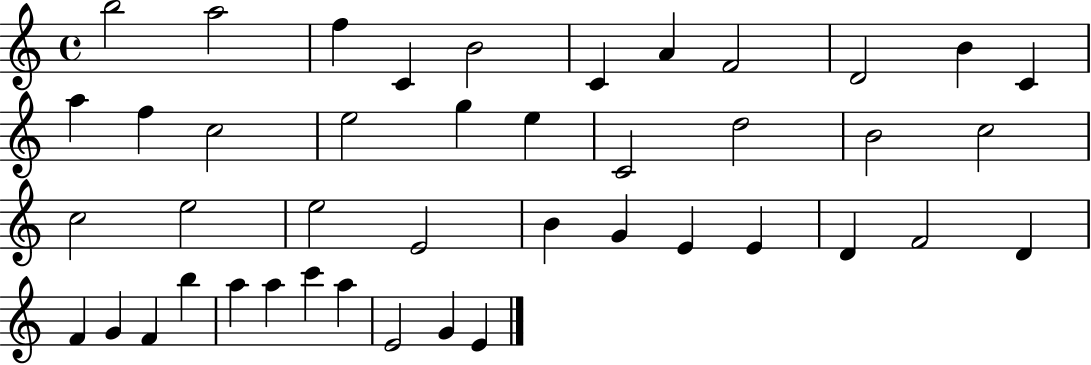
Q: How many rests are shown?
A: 0